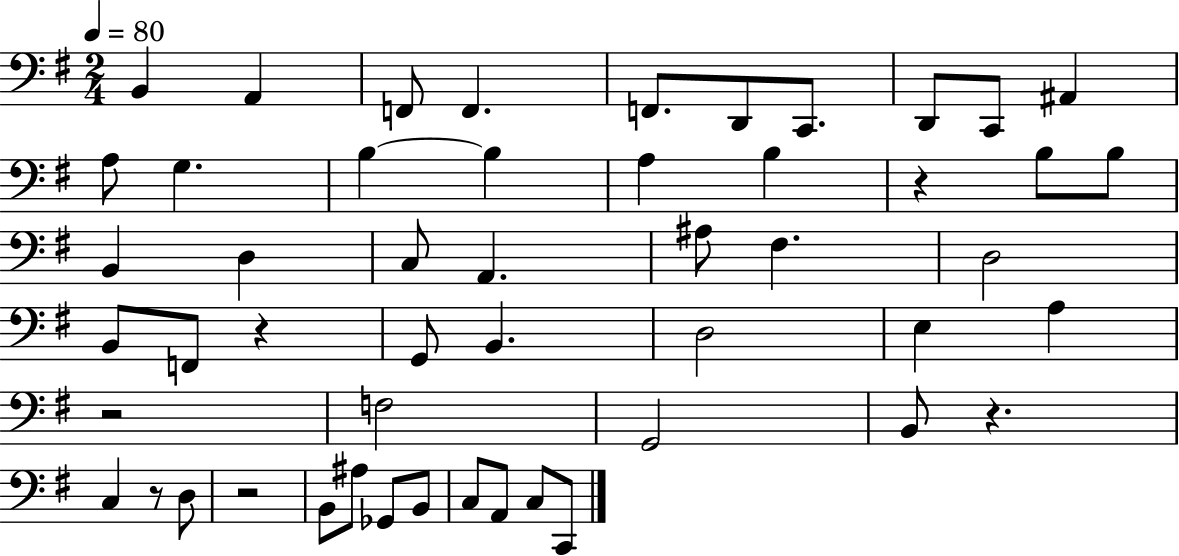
X:1
T:
M:2/4
L:1/8
Q:1/4=80
K:G clef=bass
B,,2 A,,2 | =F,, =F,,3 | =F,,3/2 D,, C,,3/2 | D,, C,, ^A,,2 |
A, G,3 | B,2- B,2 | A,2 B,2 | z2 B, B, |
B,,2 D,2 | C, A,,3 | ^A, F,3 | D,4 |
B,, =F,, z2 | G,, B,,3 | D,4 | E,2 A,2 |
z4 | =F,4 | G,,4 | B,, z3 |
C,2 z D, | z4 | B,, ^A, _G,, B,, | C, A,, C, C,, |]